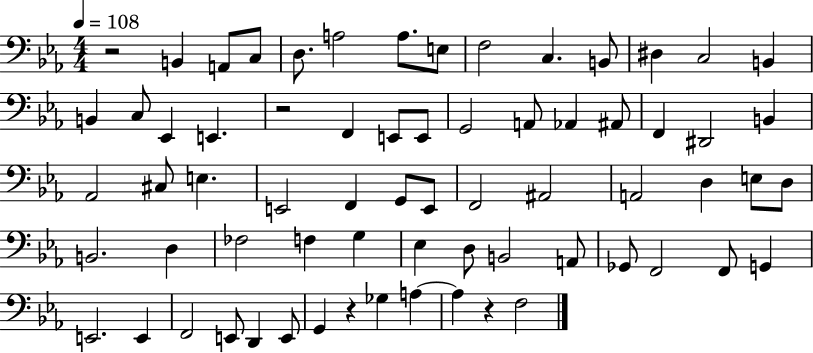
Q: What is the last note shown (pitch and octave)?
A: F3